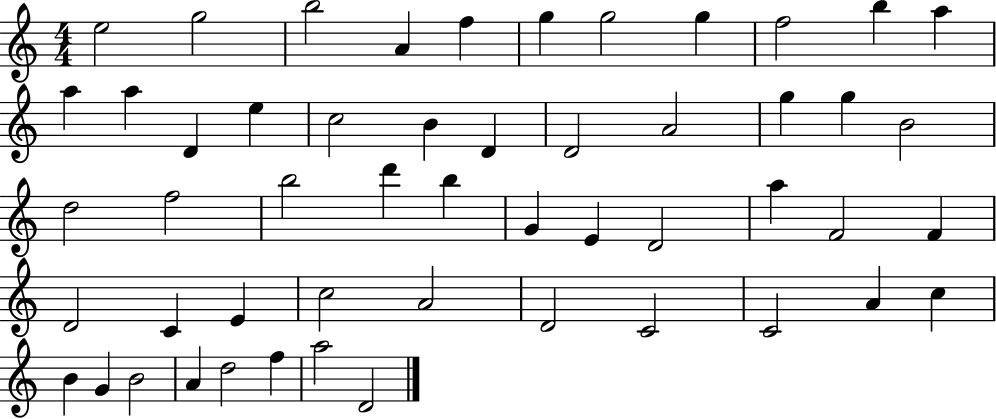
{
  \clef treble
  \numericTimeSignature
  \time 4/4
  \key c \major
  e''2 g''2 | b''2 a'4 f''4 | g''4 g''2 g''4 | f''2 b''4 a''4 | \break a''4 a''4 d'4 e''4 | c''2 b'4 d'4 | d'2 a'2 | g''4 g''4 b'2 | \break d''2 f''2 | b''2 d'''4 b''4 | g'4 e'4 d'2 | a''4 f'2 f'4 | \break d'2 c'4 e'4 | c''2 a'2 | d'2 c'2 | c'2 a'4 c''4 | \break b'4 g'4 b'2 | a'4 d''2 f''4 | a''2 d'2 | \bar "|."
}